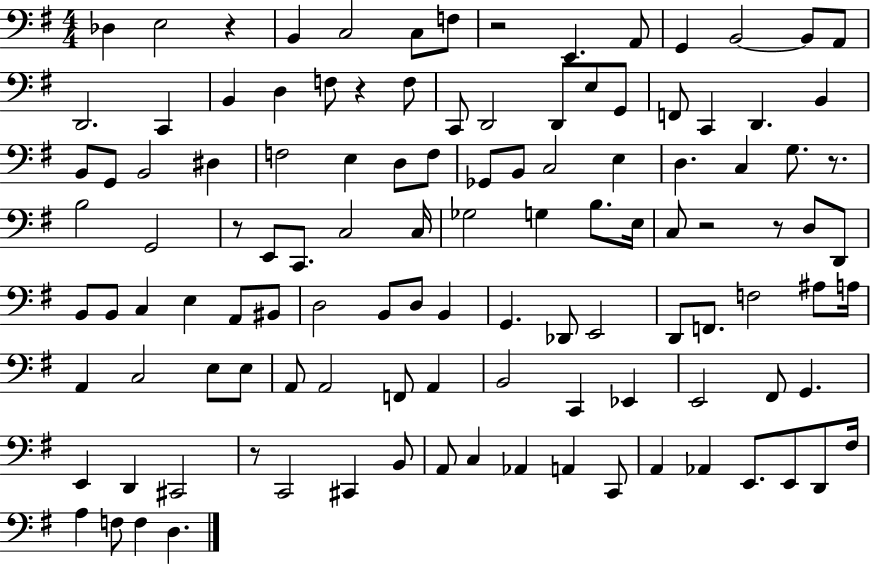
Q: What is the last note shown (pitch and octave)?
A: D3